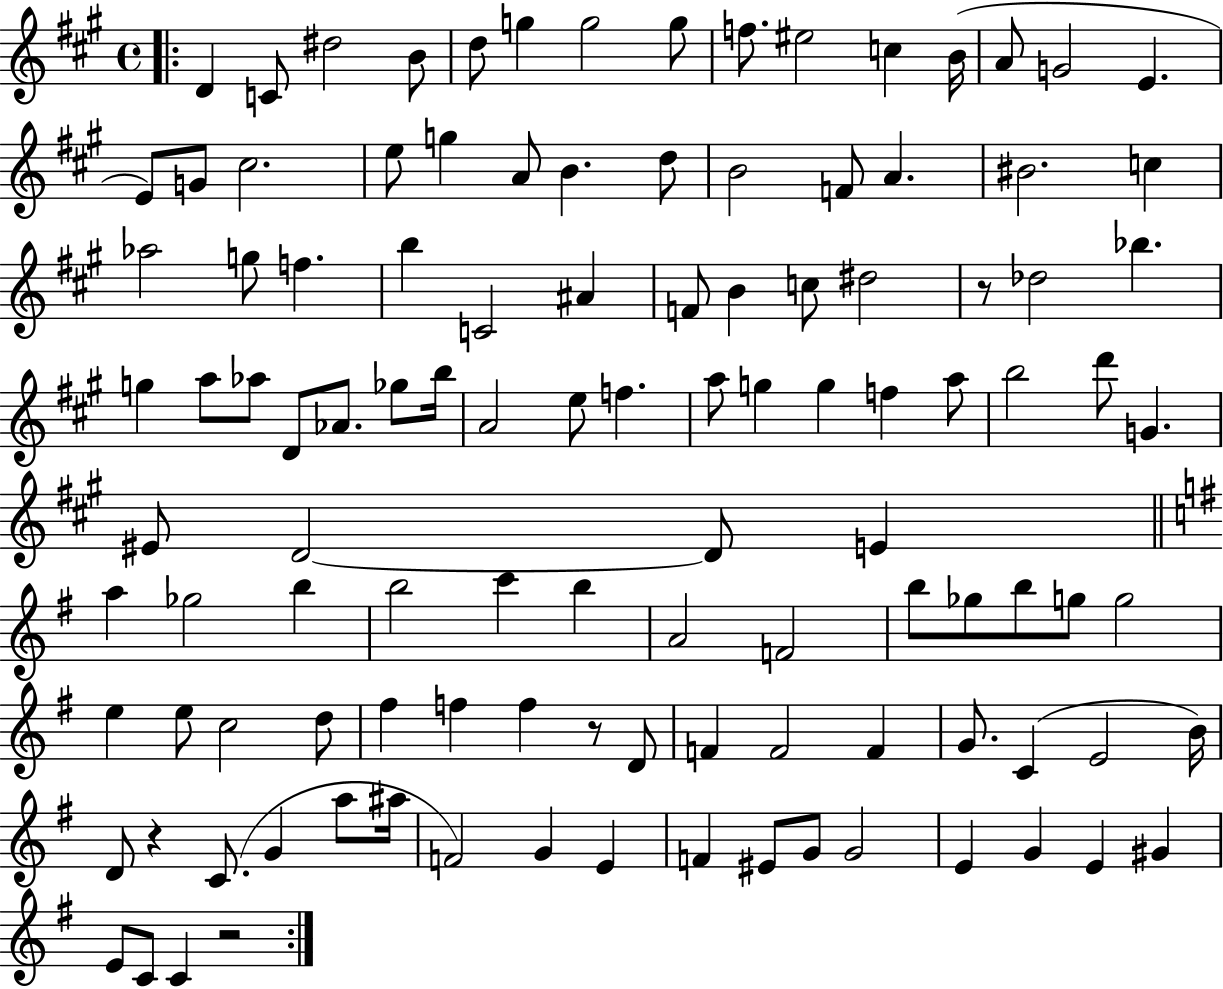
{
  \clef treble
  \time 4/4
  \defaultTimeSignature
  \key a \major
  \repeat volta 2 { \bar ".|:" d'4 c'8 dis''2 b'8 | d''8 g''4 g''2 g''8 | f''8. eis''2 c''4 b'16( | a'8 g'2 e'4. | \break e'8) g'8 cis''2. | e''8 g''4 a'8 b'4. d''8 | b'2 f'8 a'4. | bis'2. c''4 | \break aes''2 g''8 f''4. | b''4 c'2 ais'4 | f'8 b'4 c''8 dis''2 | r8 des''2 bes''4. | \break g''4 a''8 aes''8 d'8 aes'8. ges''8 b''16 | a'2 e''8 f''4. | a''8 g''4 g''4 f''4 a''8 | b''2 d'''8 g'4. | \break eis'8 d'2~ d'8 e'4 | \bar "||" \break \key g \major a''4 ges''2 b''4 | b''2 c'''4 b''4 | a'2 f'2 | b''8 ges''8 b''8 g''8 g''2 | \break e''4 e''8 c''2 d''8 | fis''4 f''4 f''4 r8 d'8 | f'4 f'2 f'4 | g'8. c'4( e'2 b'16) | \break d'8 r4 c'8.( g'4 a''8 ais''16 | f'2) g'4 e'4 | f'4 eis'8 g'8 g'2 | e'4 g'4 e'4 gis'4 | \break e'8 c'8 c'4 r2 | }
}